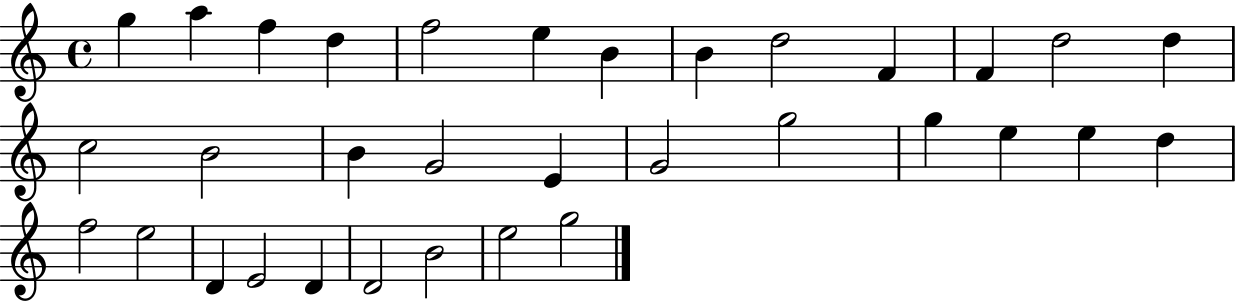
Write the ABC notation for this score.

X:1
T:
M:C
L:1/8
K:C
g2 a2 f2 d2 | f4 e2 B2 | B2 d4 F2 | F2 d4 d2 |
c4 B4 | B2 G4 E2 | G4 g4 | g2 e2 e2 d2 |
f4 e4 | D2 E4 D2 | D4 B4 | e4 g4 |]